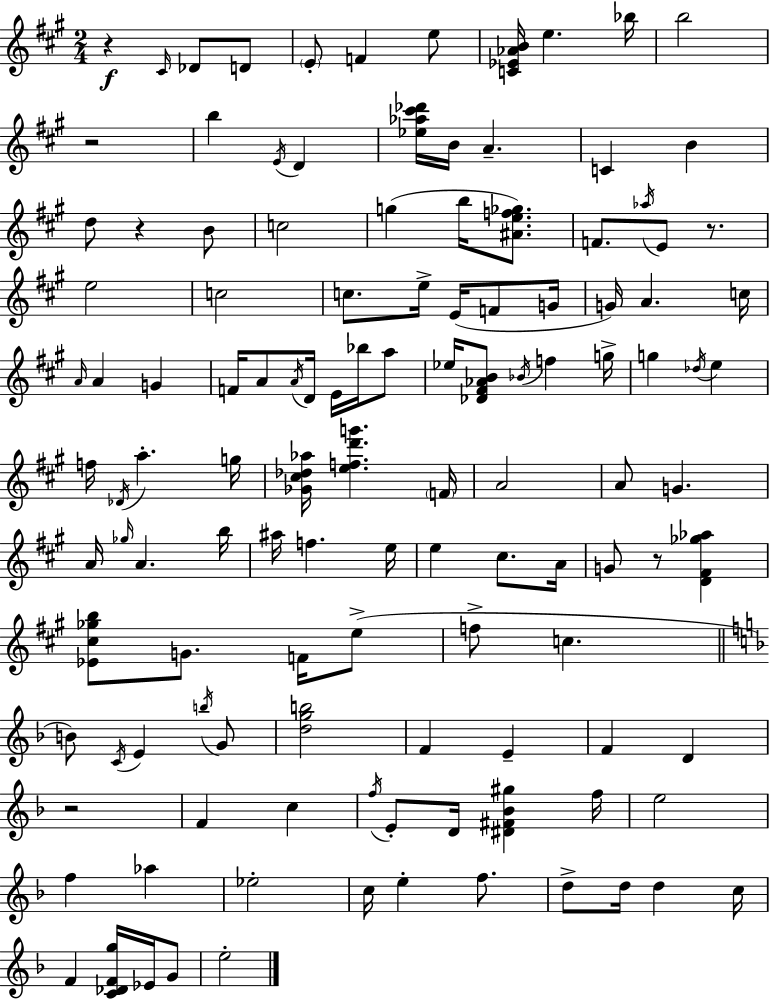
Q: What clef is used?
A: treble